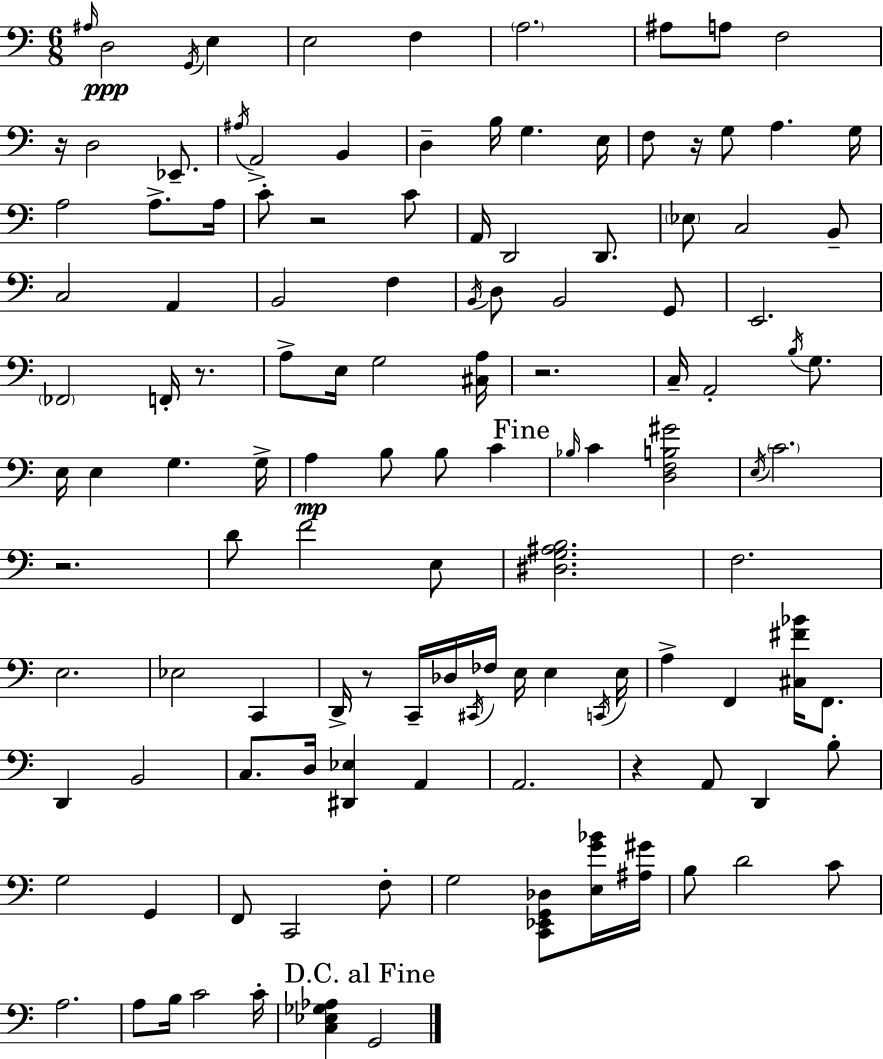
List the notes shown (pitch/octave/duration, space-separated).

{A#3/s} D3/h {G2/s} E3/q E3/h F3/q A3/h. A#3/e A3/e F3/h R/s D3/h Eb2/e. {A#3/s} A2/h B2/q D3/q B3/s G3/q. E3/s F3/e R/s G3/e A3/q. G3/s A3/h A3/e. A3/s C4/e R/h C4/e A2/s D2/h D2/e. Eb3/e C3/h B2/e C3/h A2/q B2/h F3/q {B2/s} D3/e B2/h G2/e E2/h. Fb2/h F2/s R/e. A3/e E3/s G3/h [C#3,A3]/s R/h. C3/s A2/h {B3/s} G3/e. E3/s E3/q G3/q. G3/s A3/q B3/e B3/e C4/q {Bb3/s} C4/q [D3,F3,B3,G#4]/h {E3/s} C4/h. R/h. D4/e F4/h E3/e [D#3,G3,A#3,B3]/h. F3/h. E3/h. Eb3/h C2/q D2/s R/e C2/s Db3/s {C#2/s} Fb3/s E3/s E3/q {C2/s} E3/s A3/q F2/q [C#3,F#4,Bb4]/s F2/e. D2/q B2/h C3/e. D3/s [D#2,Eb3]/q A2/q A2/h. R/q A2/e D2/q B3/e G3/h G2/q F2/e C2/h F3/e G3/h [C2,Eb2,G2,Db3]/e [E3,G4,Bb4]/s [A#3,G#4]/s B3/e D4/h C4/e A3/h. A3/e B3/s C4/h C4/s [C3,Eb3,Gb3,Ab3]/q G2/h